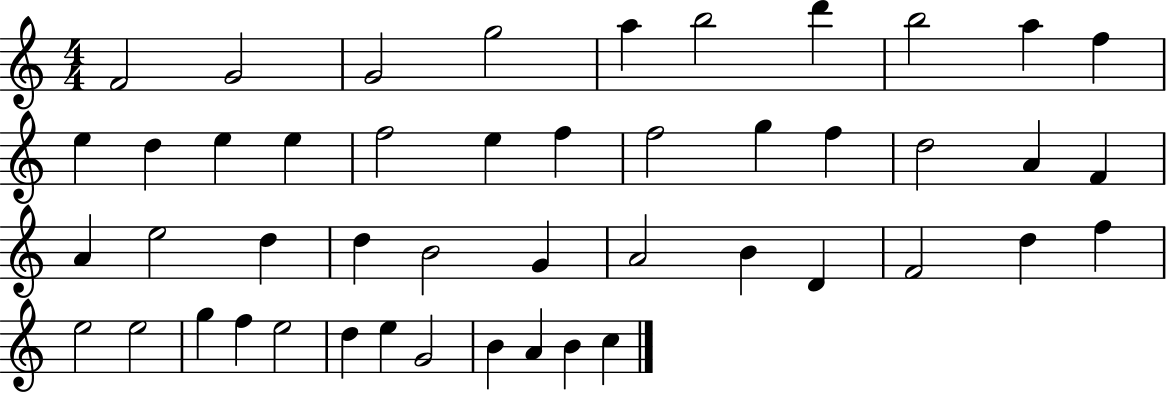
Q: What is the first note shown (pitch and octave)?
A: F4